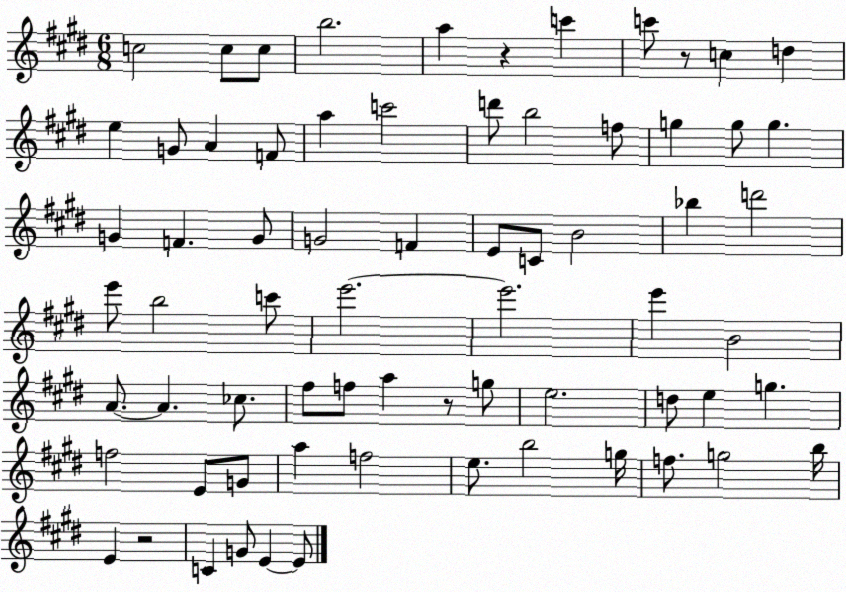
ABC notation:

X:1
T:
M:6/8
L:1/8
K:E
=c4 =c =c | b6 | a2 z2 =c'2 | =c' z =c2 =d2 |
e2 =G A2 =F | a2 =c'4 | =d' b4 =f | =g2 =g =g3 |
=G2 =F3 =G | =G4 =F2 | E =C B4 | _b2 =d'4 |
e' b4 =c' | e'6- | e'6 | e'2 B4 |
A3/2- A3 _c3/2 | f =f a2 z =g | e6 | =d e2 =g3 |
=f4 E =G | a2 =f4 | e3/2 b4 =g/2 | =f3/2 =g4 b/2 |
E2 z4 | =C2 =G E2- E |]